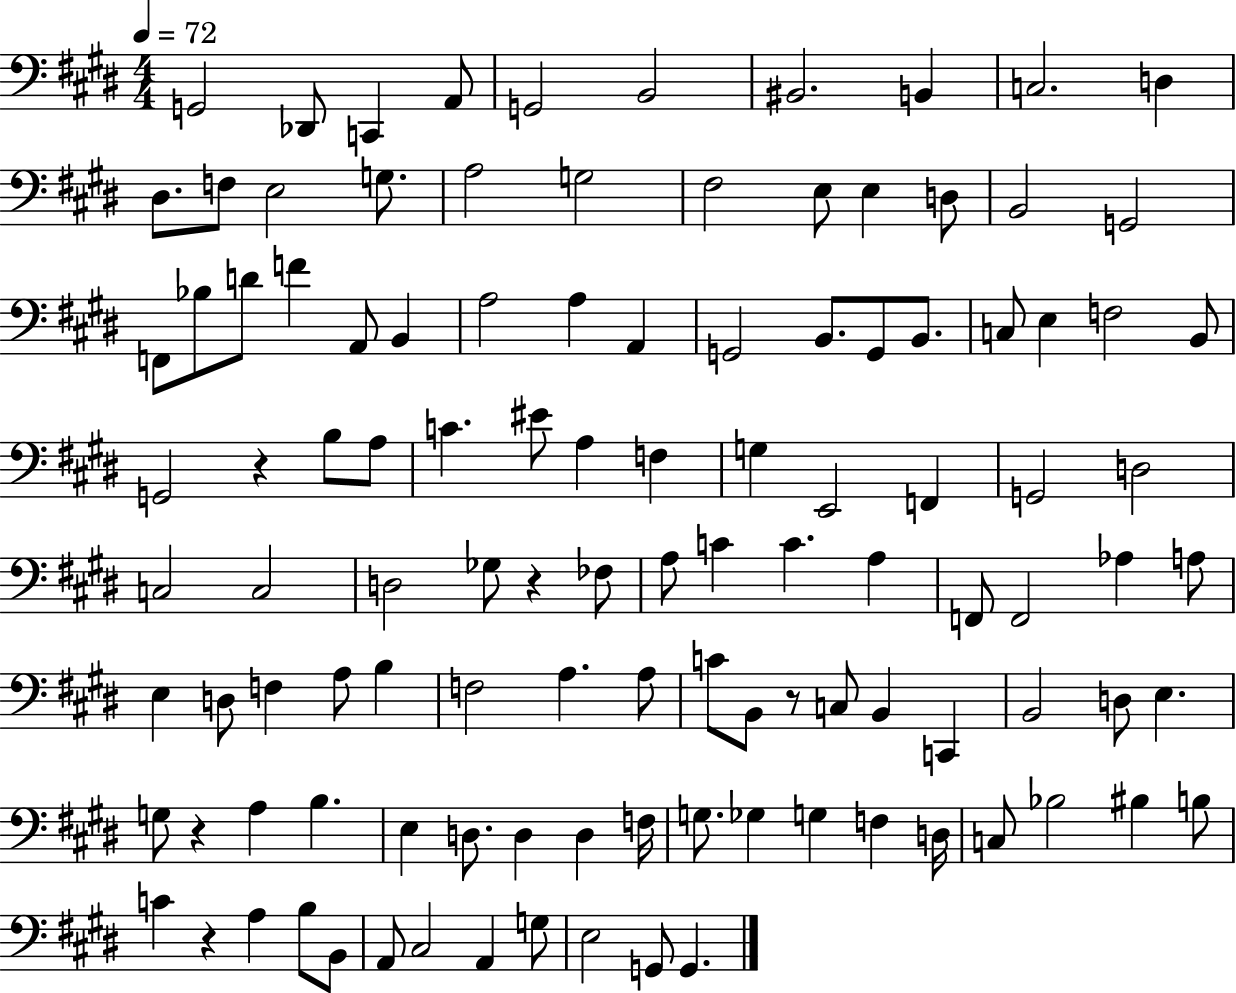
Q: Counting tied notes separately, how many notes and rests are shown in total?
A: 113